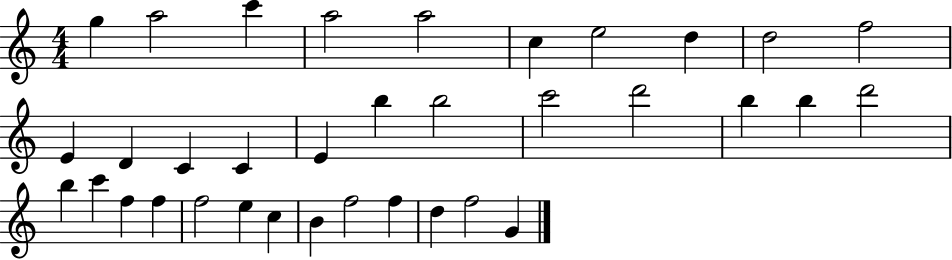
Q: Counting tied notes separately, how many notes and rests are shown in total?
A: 35